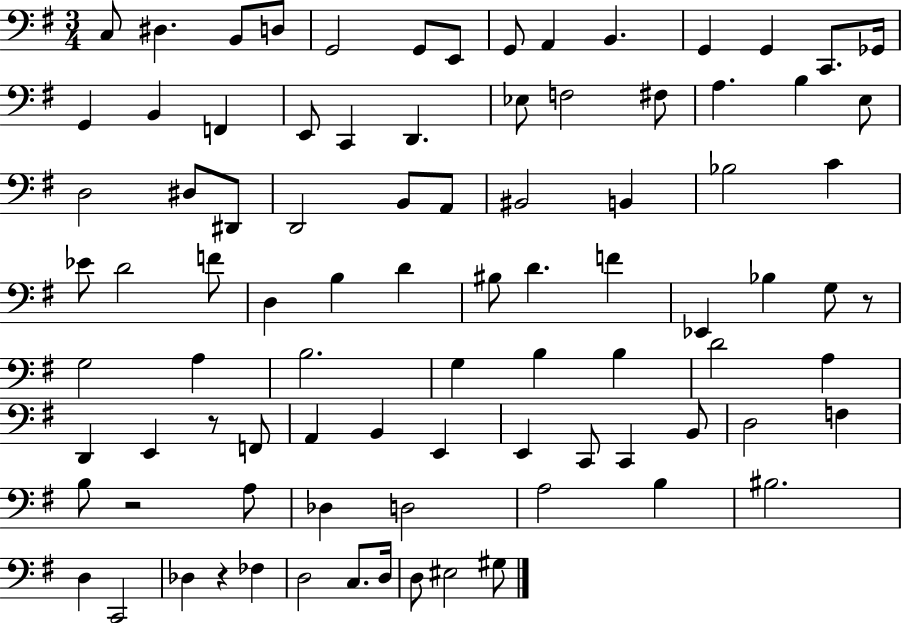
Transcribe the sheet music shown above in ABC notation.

X:1
T:
M:3/4
L:1/8
K:G clef=bass
C, ^D,3 B,, =D, | G,,4 G,, E,, | G,, A,,2 B,,3 | G,,2 G,,2 C,,3/2 _G,,/2 |
G,,2 B,,2 =F,,2 | E,, C,,2 D,,3 | _E, =F,4 ^F, | A,3 B,2 E, |
D,4 ^D, ^D,, | D,,4 B,, A,, | ^B,,4 =B,,2 | _B,4 C2 |
_E D4 =F | D,2 B,2 D2 | ^B, D3 =F2 | _E,,2 _B,2 G, z |
G,4 A,2 | B,6 | G,2 B,2 B,2 | D4 A,2 |
D,,2 E,,2 z =F,, | A,,2 B,,2 E,,2 | E,,2 C,, C,,2 B,, | D,4 =F,2 |
B, z4 A, | _D,2 =D,4 | A,4 B,2 | ^B,6 |
D,2 C,,4 | _D,2 z2 _F,2 | D,4 C,3/2 D,/2 | D, ^E,4 ^G, |]